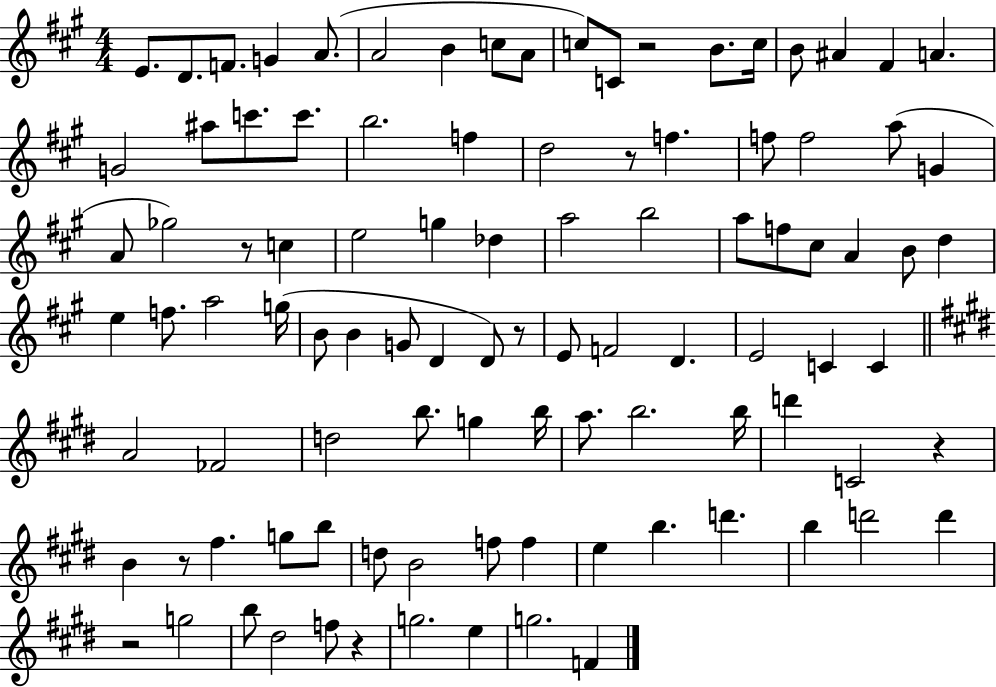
{
  \clef treble
  \numericTimeSignature
  \time 4/4
  \key a \major
  e'8. d'8. f'8. g'4 a'8.( | a'2 b'4 c''8 a'8 | c''8) c'8 r2 b'8. c''16 | b'8 ais'4 fis'4 a'4. | \break g'2 ais''8 c'''8. c'''8. | b''2. f''4 | d''2 r8 f''4. | f''8 f''2 a''8( g'4 | \break a'8 ges''2) r8 c''4 | e''2 g''4 des''4 | a''2 b''2 | a''8 f''8 cis''8 a'4 b'8 d''4 | \break e''4 f''8. a''2 g''16( | b'8 b'4 g'8 d'4 d'8) r8 | e'8 f'2 d'4. | e'2 c'4 c'4 | \break \bar "||" \break \key e \major a'2 fes'2 | d''2 b''8. g''4 b''16 | a''8. b''2. b''16 | d'''4 c'2 r4 | \break b'4 r8 fis''4. g''8 b''8 | d''8 b'2 f''8 f''4 | e''4 b''4. d'''4. | b''4 d'''2 d'''4 | \break r2 g''2 | b''8 dis''2 f''8 r4 | g''2. e''4 | g''2. f'4 | \break \bar "|."
}